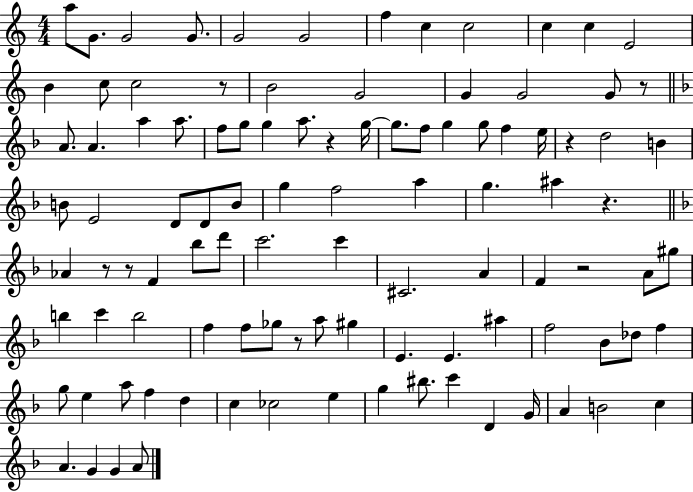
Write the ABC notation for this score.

X:1
T:
M:4/4
L:1/8
K:C
a G3/2 G4 G3/2 | G4 G4 | f2 c2 c4 | c2 c2 E4 |
B2 c c4 z | B4 G4 | G2 G4 G z ||
K:Dm
A3/2 A3 a2 a3/2 | f g g2 a3/2 z2 g/2- | g3/2 f g2 g f2 e/2 | z2 d4 =B2 |
=B E4 D D =B | g2 f4 a2 | g3 ^a2 z3 ||
K:Dm
_A2 z z F2 b d' | c'6 c'2 | ^C6 A2 | F2 z4 A ^g |
=b2 c'2 =b4 | f2 f _g z a ^g2 | E3 E3 ^a2 | f4 B _d f2 |
g e2 a f2 d2 | c2 _c4 e2 | g2 ^b3/2 c'2 D2 G/2 | A2 =B4 c2 |
A3 G2 G2 A |]